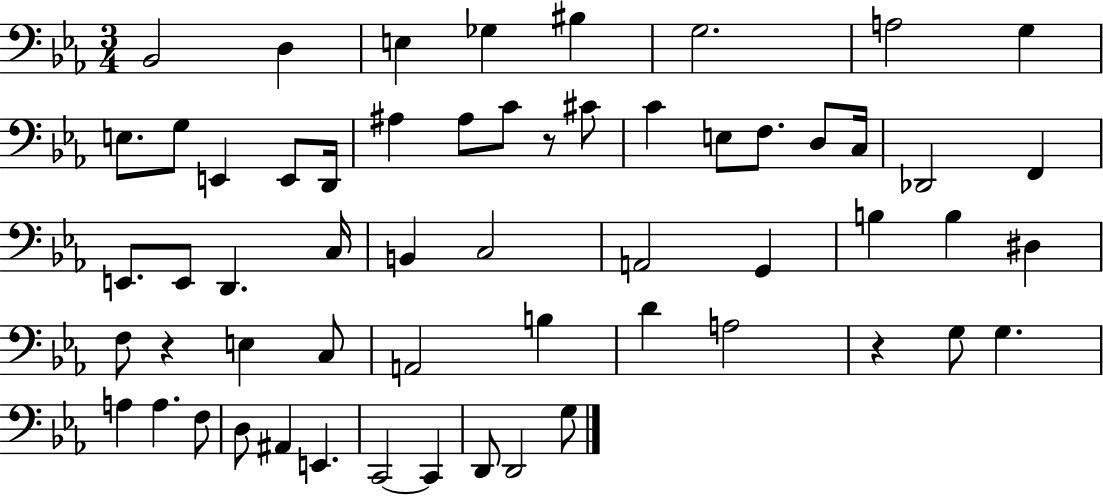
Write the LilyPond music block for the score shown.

{
  \clef bass
  \numericTimeSignature
  \time 3/4
  \key ees \major
  bes,2 d4 | e4 ges4 bis4 | g2. | a2 g4 | \break e8. g8 e,4 e,8 d,16 | ais4 ais8 c'8 r8 cis'8 | c'4 e8 f8. d8 c16 | des,2 f,4 | \break e,8. e,8 d,4. c16 | b,4 c2 | a,2 g,4 | b4 b4 dis4 | \break f8 r4 e4 c8 | a,2 b4 | d'4 a2 | r4 g8 g4. | \break a4 a4. f8 | d8 ais,4 e,4. | c,2~ c,4 | d,8 d,2 g8 | \break \bar "|."
}